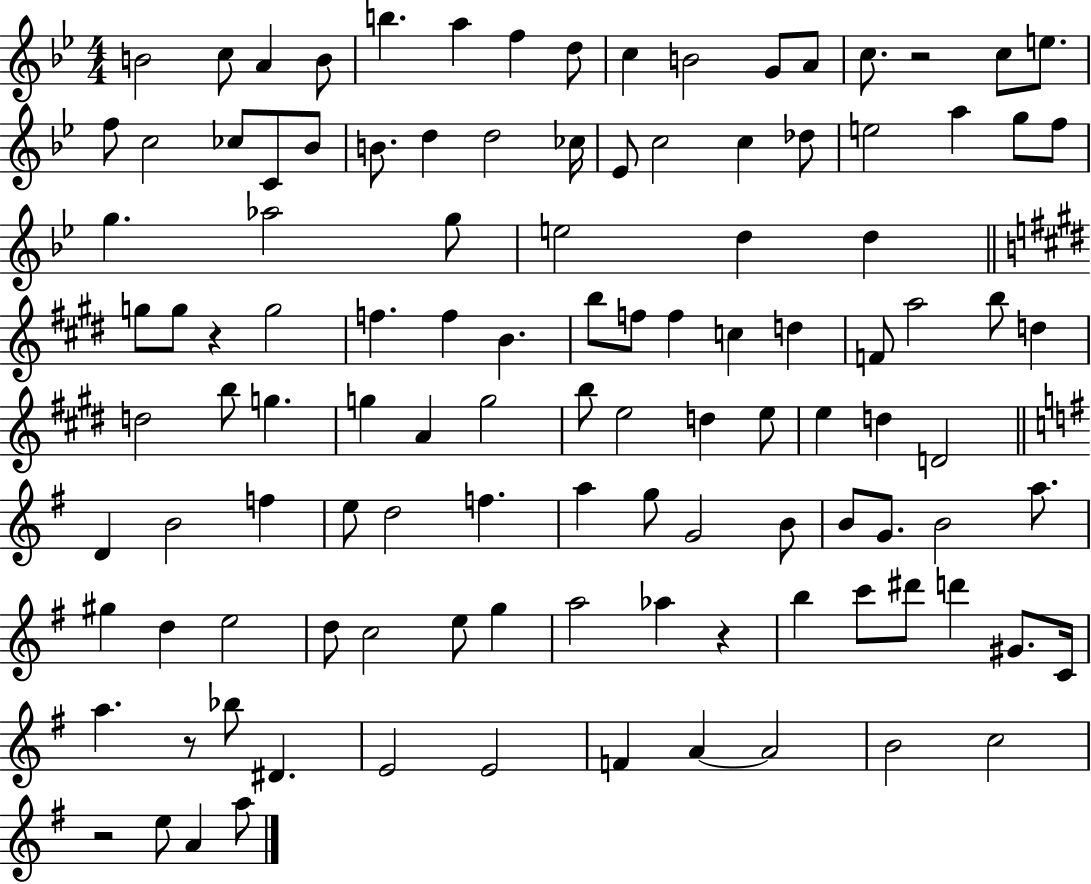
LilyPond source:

{
  \clef treble
  \numericTimeSignature
  \time 4/4
  \key bes \major
  b'2 c''8 a'4 b'8 | b''4. a''4 f''4 d''8 | c''4 b'2 g'8 a'8 | c''8. r2 c''8 e''8. | \break f''8 c''2 ces''8 c'8 bes'8 | b'8. d''4 d''2 ces''16 | ees'8 c''2 c''4 des''8 | e''2 a''4 g''8 f''8 | \break g''4. aes''2 g''8 | e''2 d''4 d''4 | \bar "||" \break \key e \major g''8 g''8 r4 g''2 | f''4. f''4 b'4. | b''8 f''8 f''4 c''4 d''4 | f'8 a''2 b''8 d''4 | \break d''2 b''8 g''4. | g''4 a'4 g''2 | b''8 e''2 d''4 e''8 | e''4 d''4 d'2 | \break \bar "||" \break \key e \minor d'4 b'2 f''4 | e''8 d''2 f''4. | a''4 g''8 g'2 b'8 | b'8 g'8. b'2 a''8. | \break gis''4 d''4 e''2 | d''8 c''2 e''8 g''4 | a''2 aes''4 r4 | b''4 c'''8 dis'''8 d'''4 gis'8. c'16 | \break a''4. r8 bes''8 dis'4. | e'2 e'2 | f'4 a'4~ a'2 | b'2 c''2 | \break r2 e''8 a'4 a''8 | \bar "|."
}